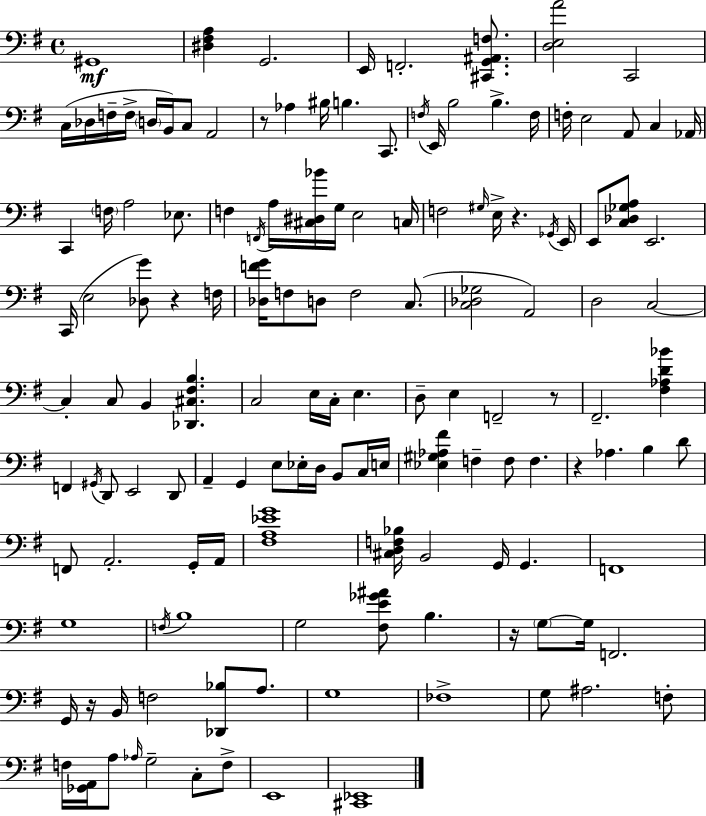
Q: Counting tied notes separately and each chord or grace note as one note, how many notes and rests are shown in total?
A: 140